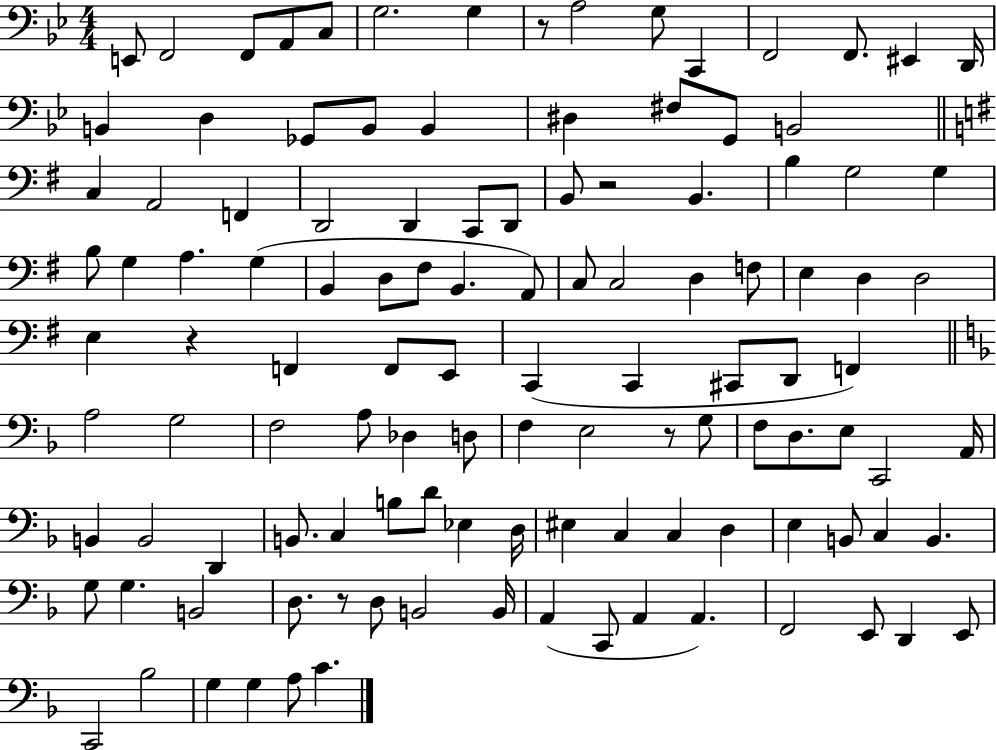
E2/e F2/h F2/e A2/e C3/e G3/h. G3/q R/e A3/h G3/e C2/q F2/h F2/e. E#2/q D2/s B2/q D3/q Gb2/e B2/e B2/q D#3/q F#3/e G2/e B2/h C3/q A2/h F2/q D2/h D2/q C2/e D2/e B2/e R/h B2/q. B3/q G3/h G3/q B3/e G3/q A3/q. G3/q B2/q D3/e F#3/e B2/q. A2/e C3/e C3/h D3/q F3/e E3/q D3/q D3/h E3/q R/q F2/q F2/e E2/e C2/q C2/q C#2/e D2/e F2/q A3/h G3/h F3/h A3/e Db3/q D3/e F3/q E3/h R/e G3/e F3/e D3/e. E3/e C2/h A2/s B2/q B2/h D2/q B2/e. C3/q B3/e D4/e Eb3/q D3/s E#3/q C3/q C3/q D3/q E3/q B2/e C3/q B2/q. G3/e G3/q. B2/h D3/e. R/e D3/e B2/h B2/s A2/q C2/e A2/q A2/q. F2/h E2/e D2/q E2/e C2/h Bb3/h G3/q G3/q A3/e C4/q.